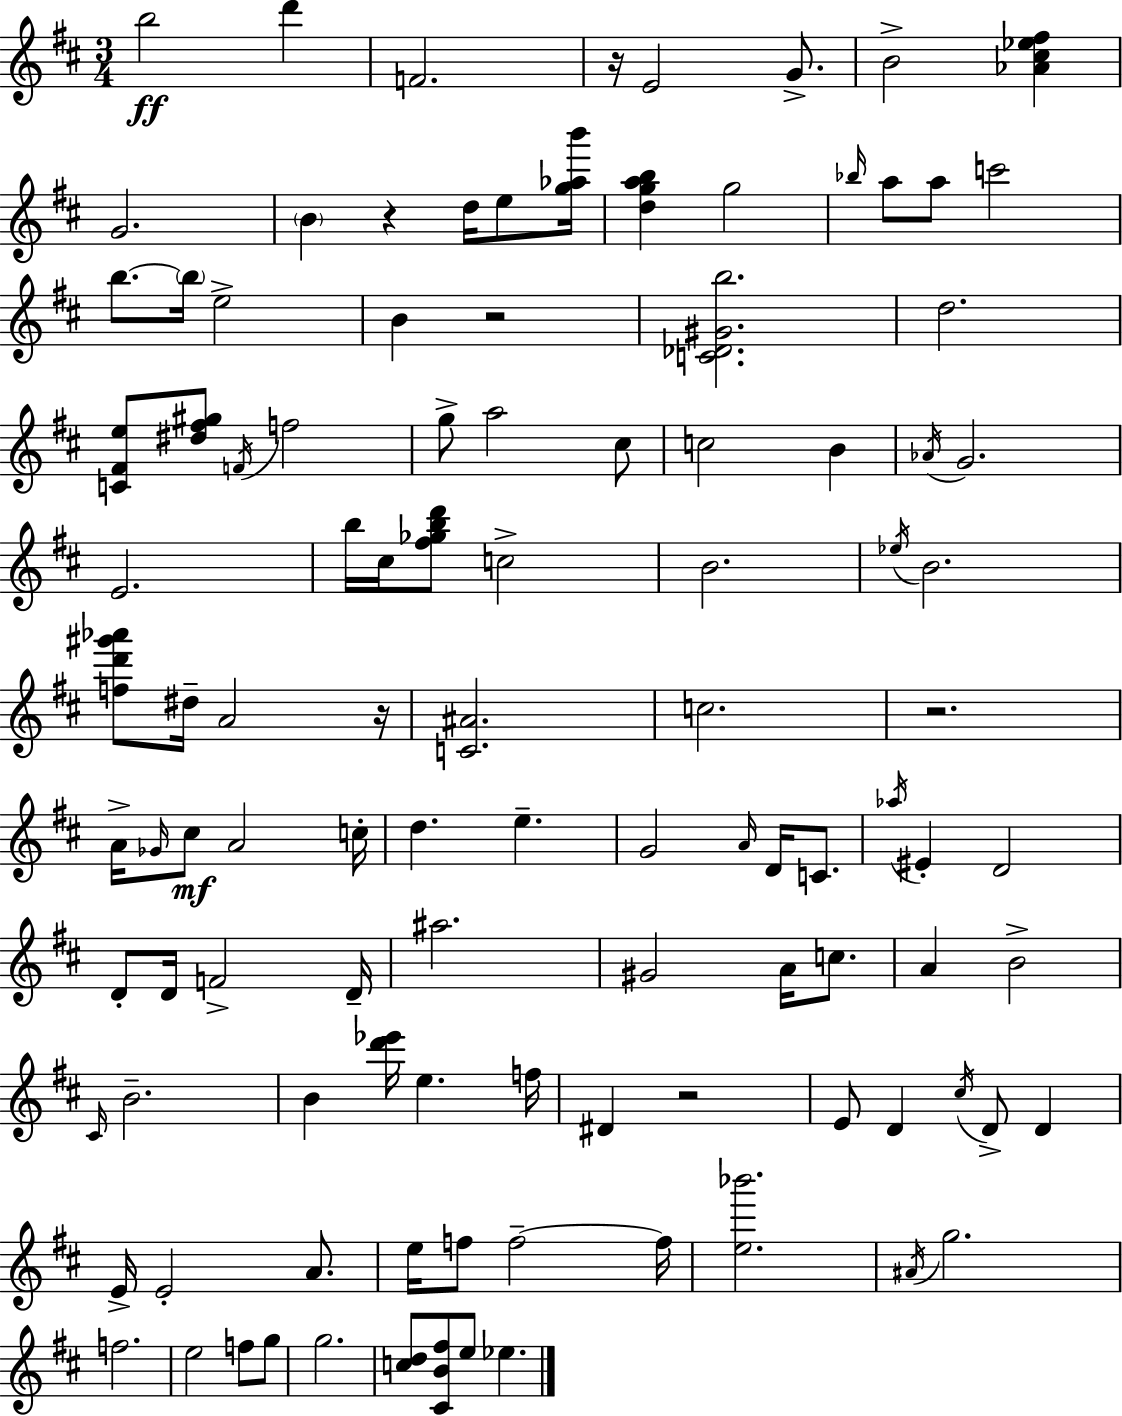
{
  \clef treble
  \numericTimeSignature
  \time 3/4
  \key d \major
  b''2\ff d'''4 | f'2. | r16 e'2 g'8.-> | b'2-> <aes' cis'' ees'' fis''>4 | \break g'2. | \parenthesize b'4 r4 d''16 e''8 <g'' aes'' b'''>16 | <d'' g'' a'' b''>4 g''2 | \grace { bes''16 } a''8 a''8 c'''2 | \break b''8.~ \parenthesize b''16 e''2-> | b'4 r2 | <c' des' gis' b''>2. | d''2. | \break <c' fis' e''>8 <dis'' fis'' gis''>8 \acciaccatura { f'16 } f''2 | g''8-> a''2 cis''8 | c''2 b'4 | \acciaccatura { aes'16 } g'2. | \break e'2. | b''16 cis''16 <fis'' ges'' b'' d'''>8 c''2-> | b'2. | \acciaccatura { ees''16 } b'2. | \break <f'' d''' gis''' aes'''>8 dis''16-- a'2 r16 | <c' ais'>2. | c''2. | r2. | \break a'16-> \grace { ges'16 }\mf cis''8 a'2 c''16-. | d''4. e''4.-- | g'2 \grace { a'16 } d'16 c'8. | \acciaccatura { aes''16 } eis'4-. d'2 | \break d'8-. d'16 f'2-> d'16-- | ais''2. | gis'2 a'16 c''8. | a'4 b'2-> | \break \grace { cis'16 } b'2.-- | b'4 <d''' ees'''>16 e''4. f''16 | dis'4 r2 | e'8 d'4 \acciaccatura { cis''16 } d'8-> d'4 | \break e'16-> e'2-. a'8. | e''16 f''8 f''2--~ f''16 | <e'' bes'''>2. | \acciaccatura { ais'16 } g''2. | \break f''2. | e''2 f''8 g''8 | g''2. | <c'' d''>8 <cis' b' fis''>8 e''8 ees''4. | \break \bar "|."
}